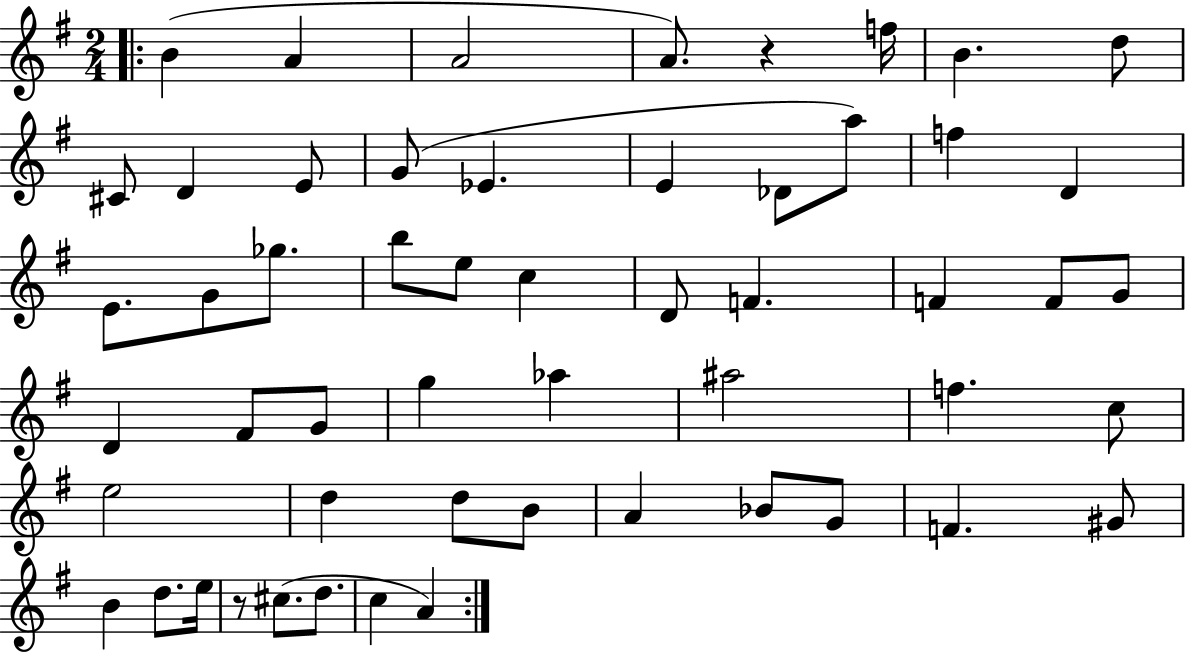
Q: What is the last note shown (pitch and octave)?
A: A4